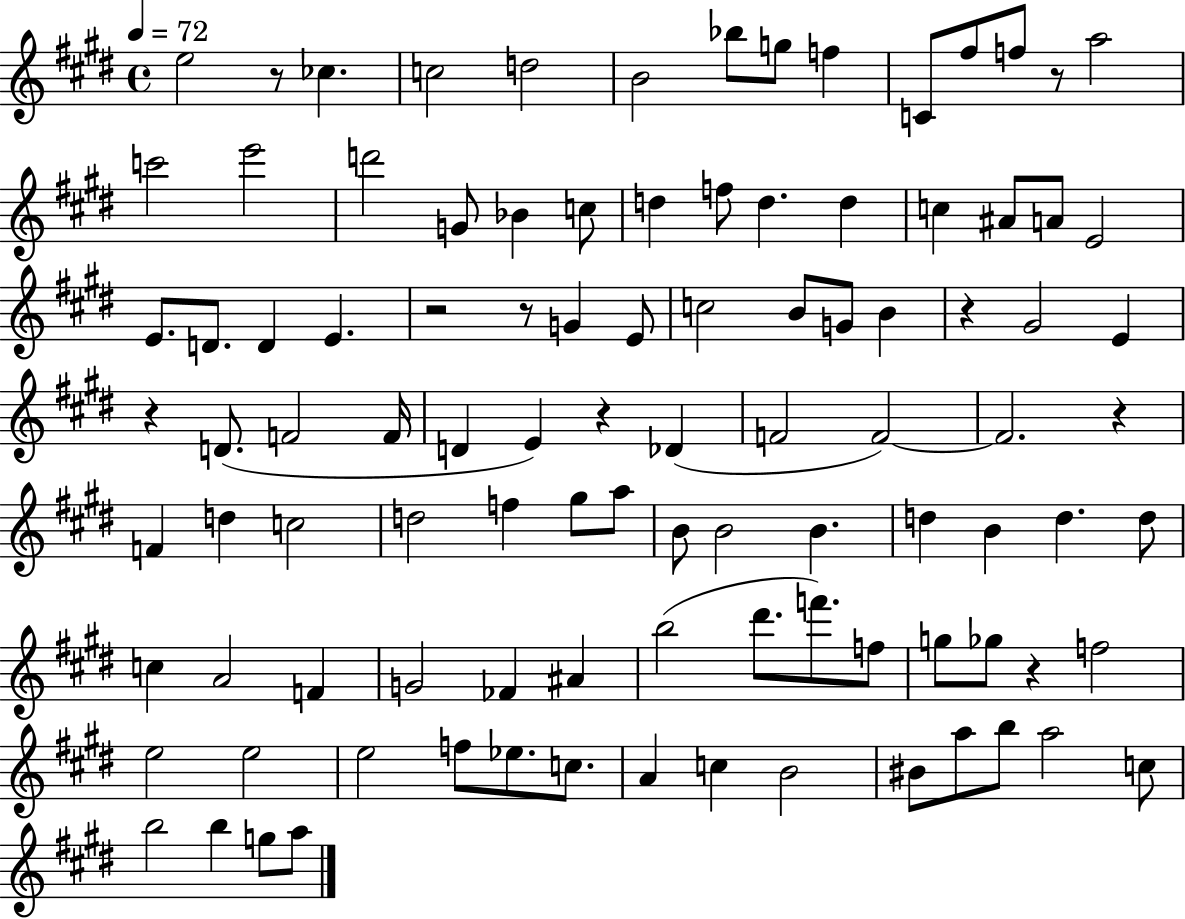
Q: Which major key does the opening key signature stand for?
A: E major